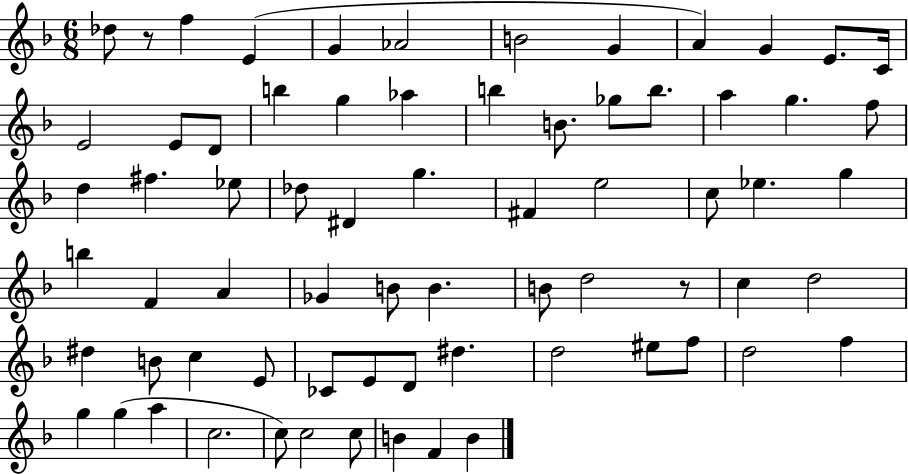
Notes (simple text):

Db5/e R/e F5/q E4/q G4/q Ab4/h B4/h G4/q A4/q G4/q E4/e. C4/s E4/h E4/e D4/e B5/q G5/q Ab5/q B5/q B4/e. Gb5/e B5/e. A5/q G5/q. F5/e D5/q F#5/q. Eb5/e Db5/e D#4/q G5/q. F#4/q E5/h C5/e Eb5/q. G5/q B5/q F4/q A4/q Gb4/q B4/e B4/q. B4/e D5/h R/e C5/q D5/h D#5/q B4/e C5/q E4/e Cb4/e E4/e D4/e D#5/q. D5/h E#5/e F5/e D5/h F5/q G5/q G5/q A5/q C5/h. C5/e C5/h C5/e B4/q F4/q B4/q